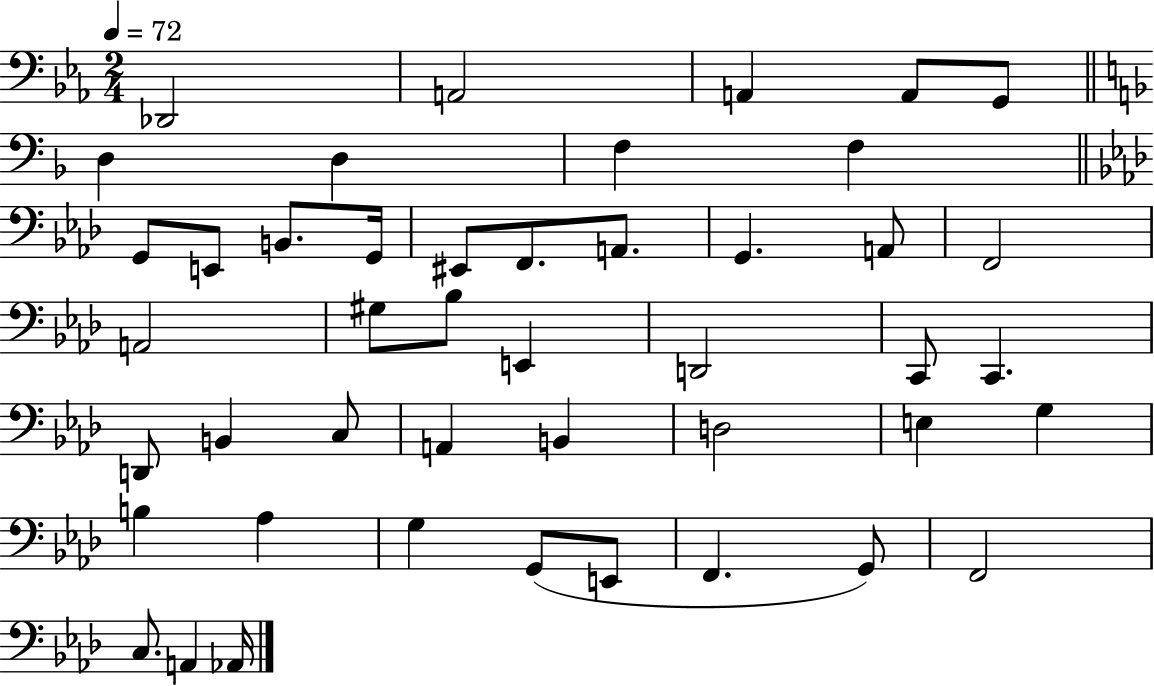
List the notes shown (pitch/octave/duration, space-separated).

Db2/h A2/h A2/q A2/e G2/e D3/q D3/q F3/q F3/q G2/e E2/e B2/e. G2/s E#2/e F2/e. A2/e. G2/q. A2/e F2/h A2/h G#3/e Bb3/e E2/q D2/h C2/e C2/q. D2/e B2/q C3/e A2/q B2/q D3/h E3/q G3/q B3/q Ab3/q G3/q G2/e E2/e F2/q. G2/e F2/h C3/e. A2/q Ab2/s